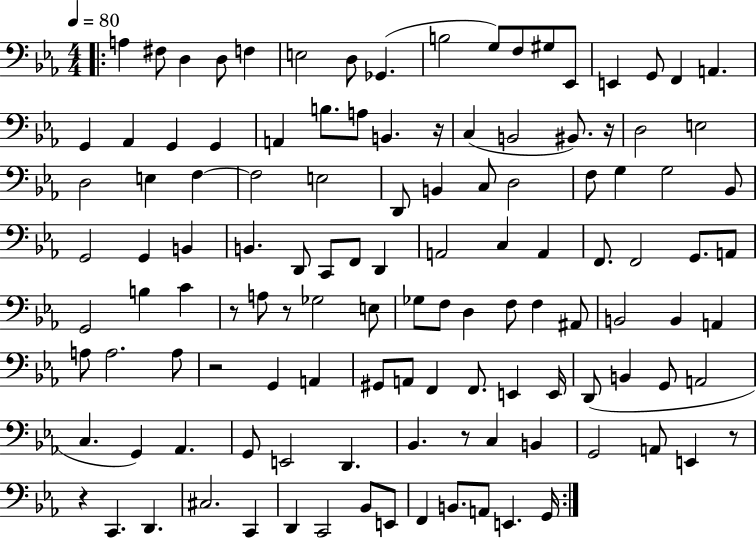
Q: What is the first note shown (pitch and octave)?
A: A3